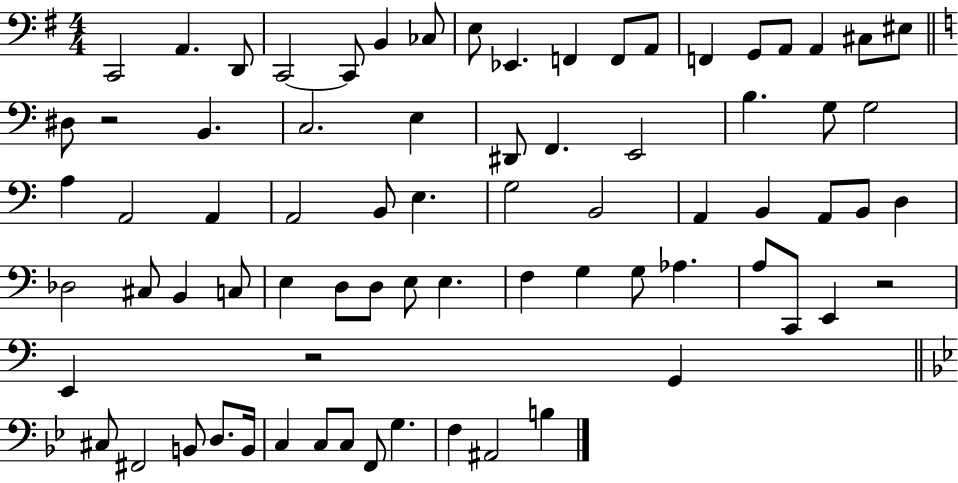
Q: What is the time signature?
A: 4/4